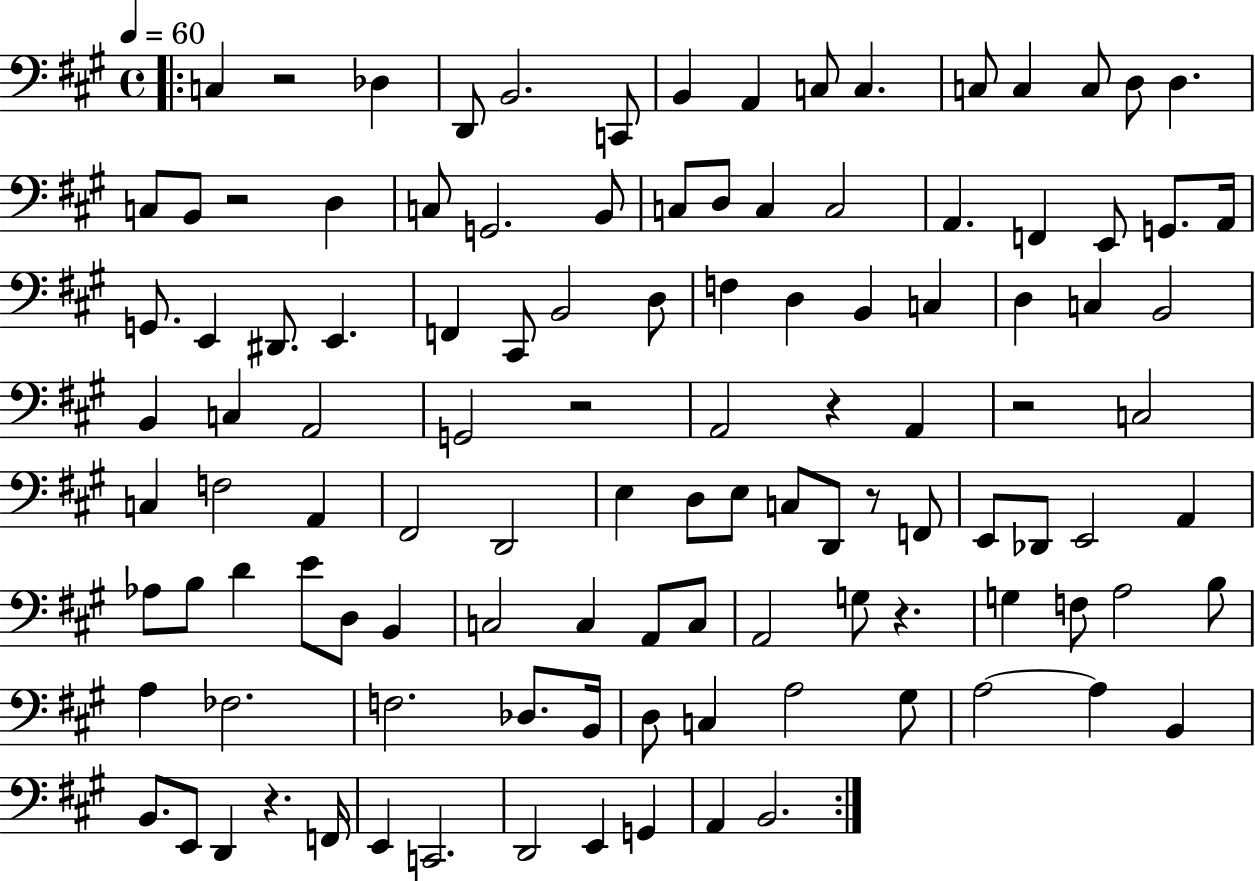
{
  \clef bass
  \time 4/4
  \defaultTimeSignature
  \key a \major
  \tempo 4 = 60
  \repeat volta 2 { \bar ".|:" c4 r2 des4 | d,8 b,2. c,8 | b,4 a,4 c8 c4. | c8 c4 c8 d8 d4. | \break c8 b,8 r2 d4 | c8 g,2. b,8 | c8 d8 c4 c2 | a,4. f,4 e,8 g,8. a,16 | \break g,8. e,4 dis,8. e,4. | f,4 cis,8 b,2 d8 | f4 d4 b,4 c4 | d4 c4 b,2 | \break b,4 c4 a,2 | g,2 r2 | a,2 r4 a,4 | r2 c2 | \break c4 f2 a,4 | fis,2 d,2 | e4 d8 e8 c8 d,8 r8 f,8 | e,8 des,8 e,2 a,4 | \break aes8 b8 d'4 e'8 d8 b,4 | c2 c4 a,8 c8 | a,2 g8 r4. | g4 f8 a2 b8 | \break a4 fes2. | f2. des8. b,16 | d8 c4 a2 gis8 | a2~ a4 b,4 | \break b,8. e,8 d,4 r4. f,16 | e,4 c,2. | d,2 e,4 g,4 | a,4 b,2. | \break }
}